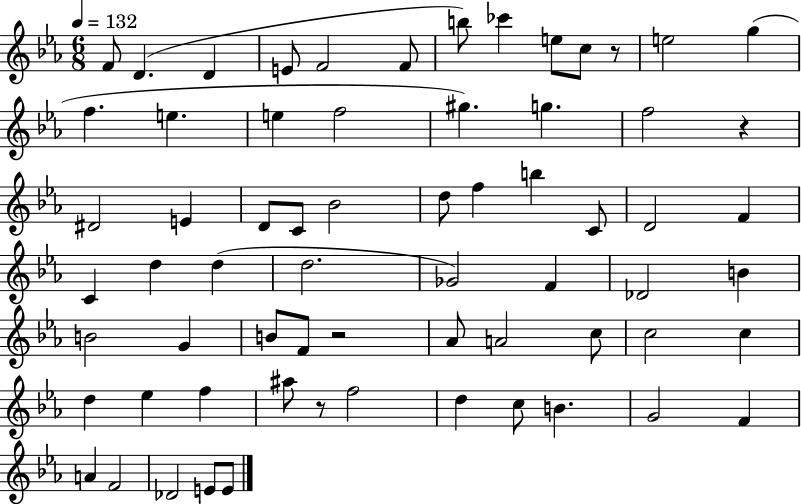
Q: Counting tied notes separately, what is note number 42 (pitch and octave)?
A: F4